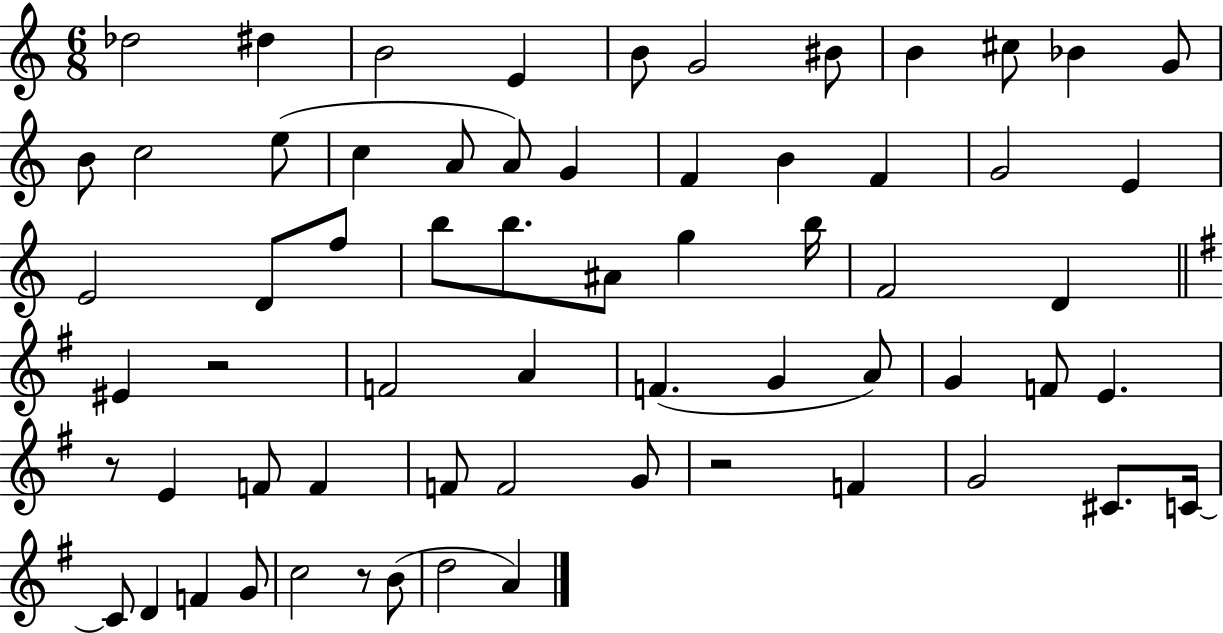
Db5/h D#5/q B4/h E4/q B4/e G4/h B#4/e B4/q C#5/e Bb4/q G4/e B4/e C5/h E5/e C5/q A4/e A4/e G4/q F4/q B4/q F4/q G4/h E4/q E4/h D4/e F5/e B5/e B5/e. A#4/e G5/q B5/s F4/h D4/q E#4/q R/h F4/h A4/q F4/q. G4/q A4/e G4/q F4/e E4/q. R/e E4/q F4/e F4/q F4/e F4/h G4/e R/h F4/q G4/h C#4/e. C4/s C4/e D4/q F4/q G4/e C5/h R/e B4/e D5/h A4/q